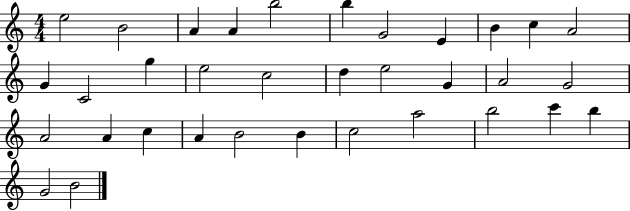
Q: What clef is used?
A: treble